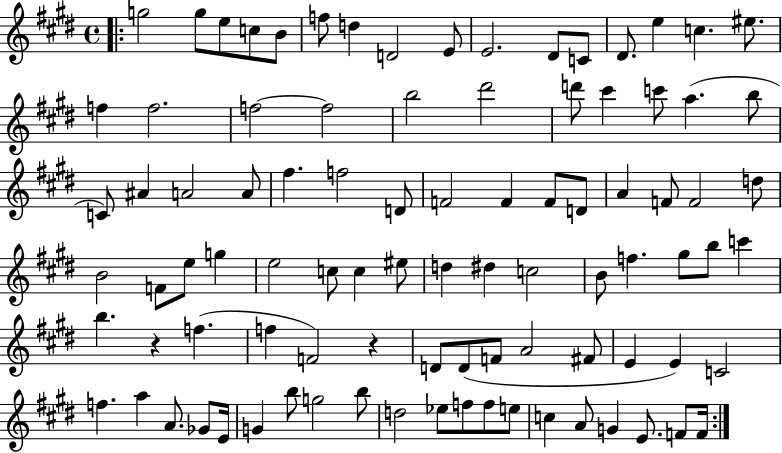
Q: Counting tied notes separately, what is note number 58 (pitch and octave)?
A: C6